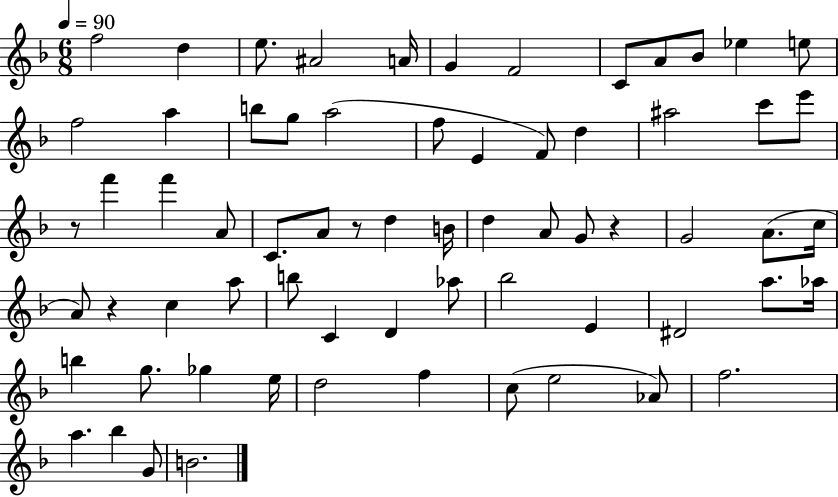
F5/h D5/q E5/e. A#4/h A4/s G4/q F4/h C4/e A4/e Bb4/e Eb5/q E5/e F5/h A5/q B5/e G5/e A5/h F5/e E4/q F4/e D5/q A#5/h C6/e E6/e R/e F6/q F6/q A4/e C4/e. A4/e R/e D5/q B4/s D5/q A4/e G4/e R/q G4/h A4/e. C5/s A4/e R/q C5/q A5/e B5/e C4/q D4/q Ab5/e Bb5/h E4/q D#4/h A5/e. Ab5/s B5/q G5/e. Gb5/q E5/s D5/h F5/q C5/e E5/h Ab4/e F5/h. A5/q. Bb5/q G4/e B4/h.